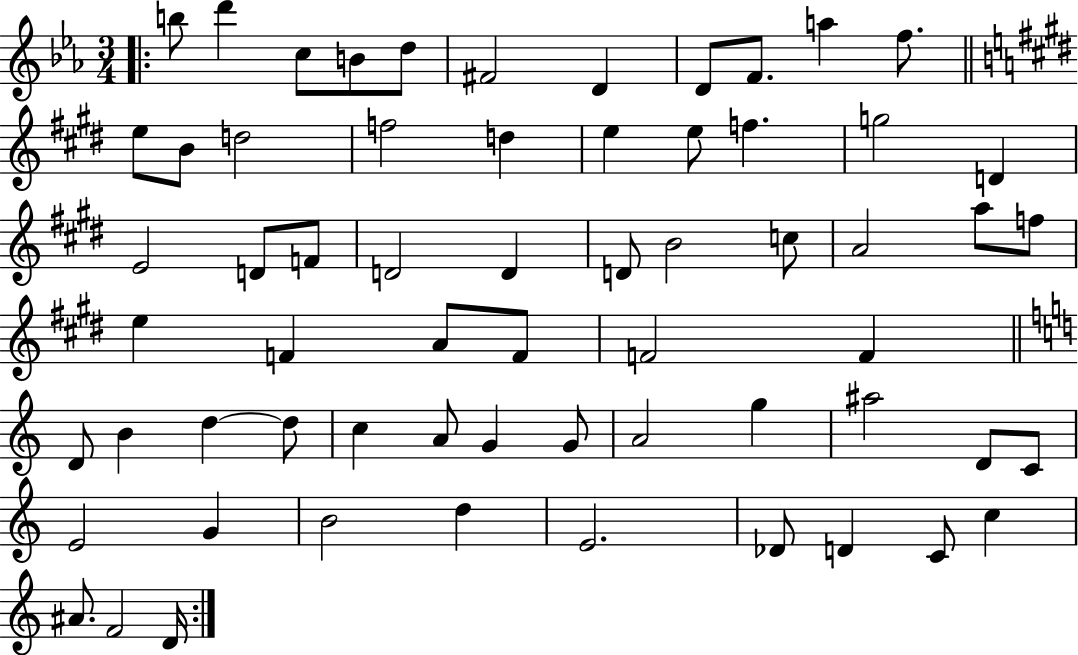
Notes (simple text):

B5/e D6/q C5/e B4/e D5/e F#4/h D4/q D4/e F4/e. A5/q F5/e. E5/e B4/e D5/h F5/h D5/q E5/q E5/e F5/q. G5/h D4/q E4/h D4/e F4/e D4/h D4/q D4/e B4/h C5/e A4/h A5/e F5/e E5/q F4/q A4/e F4/e F4/h F4/q D4/e B4/q D5/q D5/e C5/q A4/e G4/q G4/e A4/h G5/q A#5/h D4/e C4/e E4/h G4/q B4/h D5/q E4/h. Db4/e D4/q C4/e C5/q A#4/e. F4/h D4/s